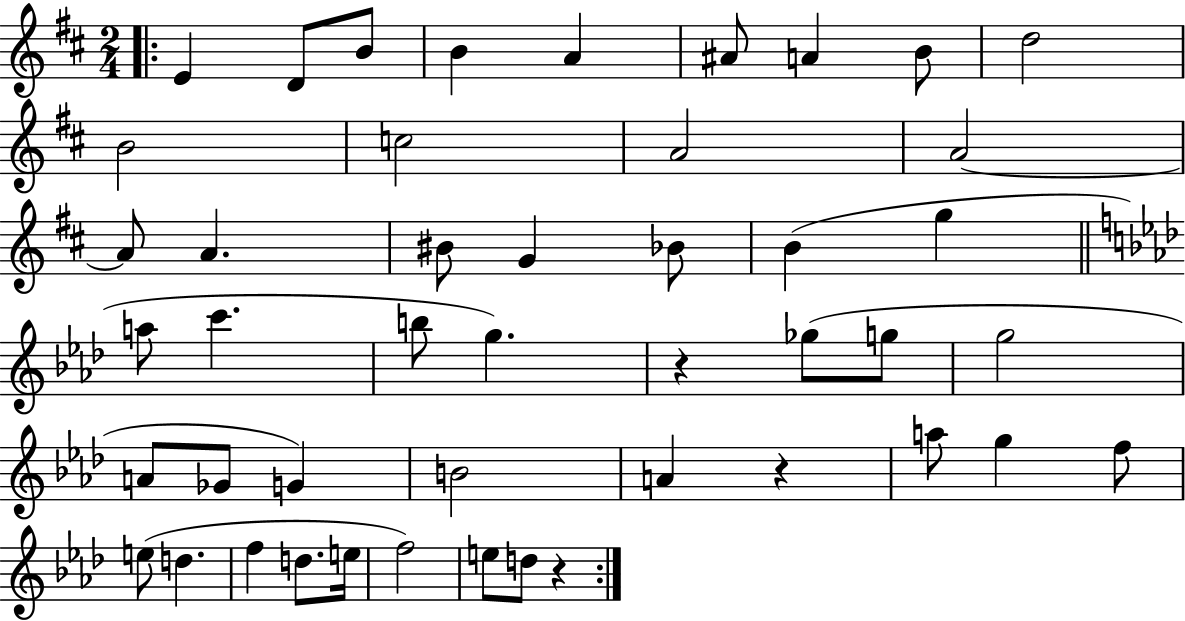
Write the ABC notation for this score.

X:1
T:
M:2/4
L:1/8
K:D
|: E2 D B | B2 A2 | ^A =A2 B | d4 |
B4 | =c4 | A4 | A4- |
A A3 | ^B G2 _B | (B2 g2 ||
K:Ab
=a c'3 | =b g3) | z2 (_g =g | g4 |
=A _G =G2) | =B4 | =A2 z2 | =a g2 f |
(=e =d3 | f2 =d3/2 =e/2 | f4) | =e =d z2 :|